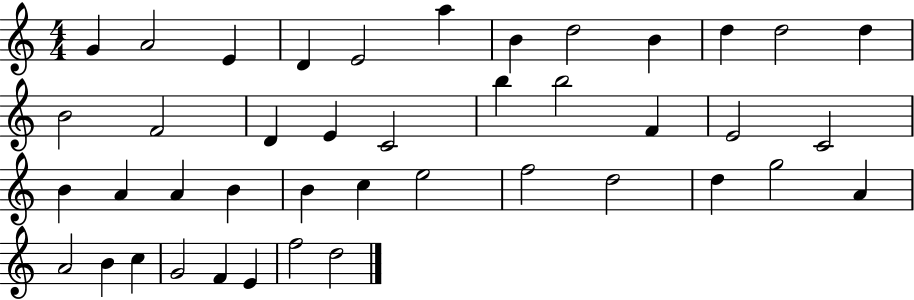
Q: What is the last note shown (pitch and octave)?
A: D5